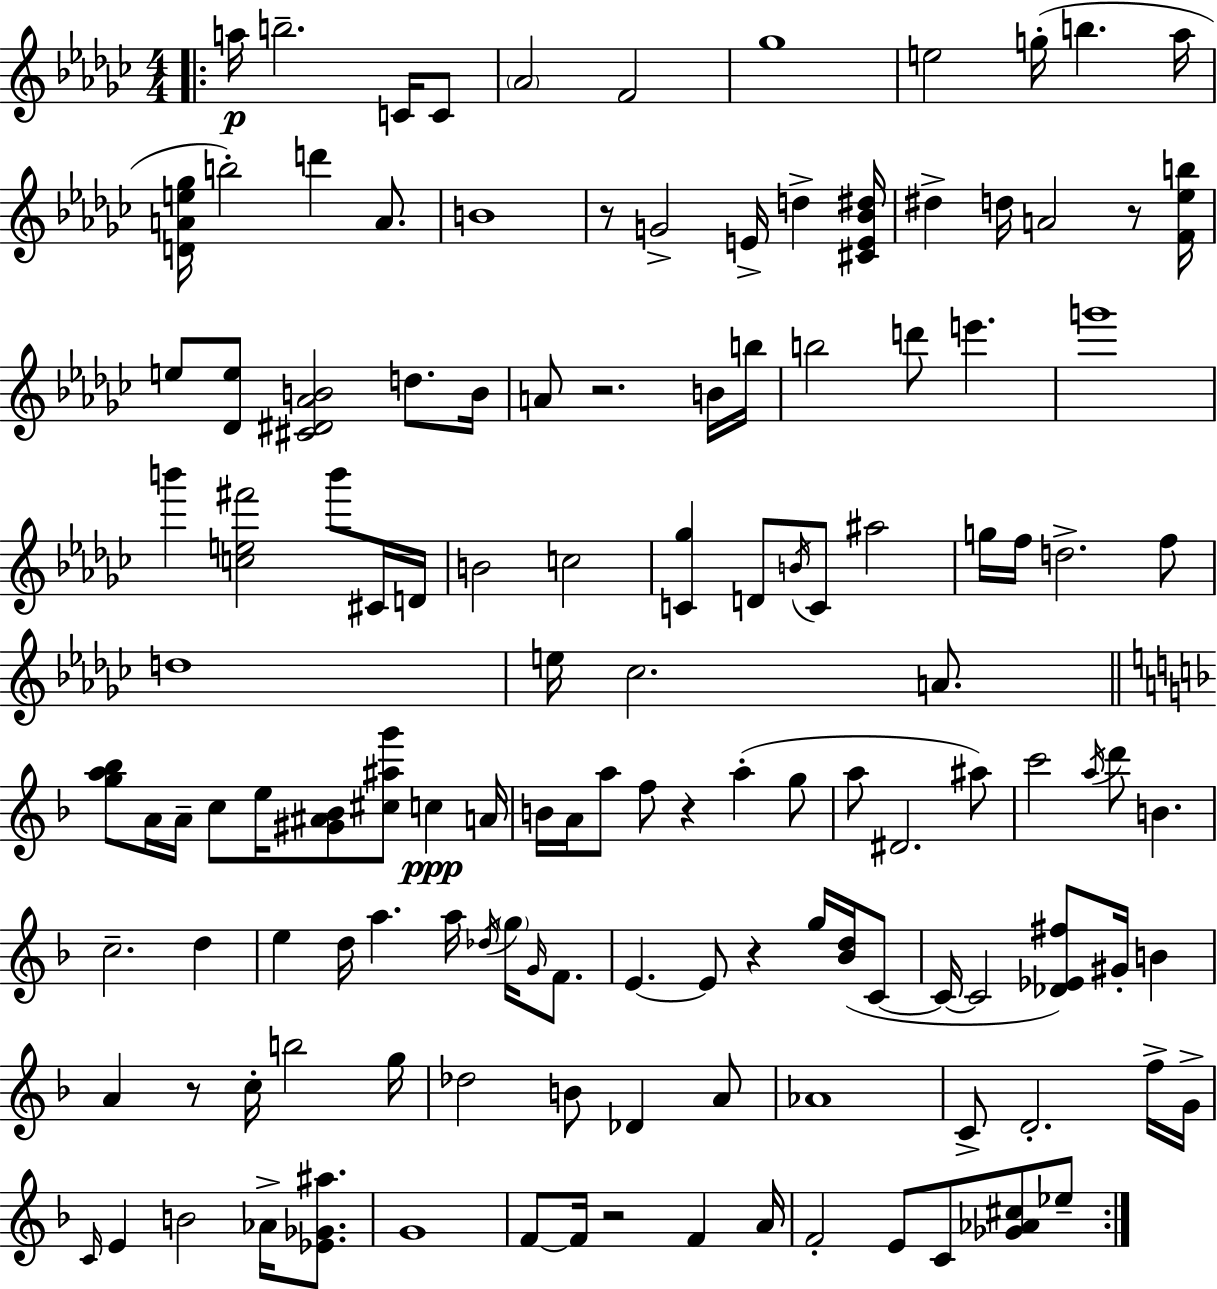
{
  \clef treble
  \numericTimeSignature
  \time 4/4
  \key ees \minor
  \repeat volta 2 { \bar ".|:" a''16\p b''2.-- c'16 c'8 | \parenthesize aes'2 f'2 | ges''1 | e''2 g''16-.( b''4. aes''16 | \break <d' a' e'' ges''>16 b''2-.) d'''4 a'8. | b'1 | r8 g'2-> e'16-> d''4-> <cis' e' bes' dis''>16 | dis''4-> d''16 a'2 r8 <f' ees'' b''>16 | \break e''8 <des' e''>8 <cis' dis' aes' b'>2 d''8. b'16 | a'8 r2. b'16 b''16 | b''2 d'''8 e'''4. | g'''1 | \break b'''4 <c'' e'' fis'''>2 b'''8 cis'16 d'16 | b'2 c''2 | <c' ges''>4 d'8 \acciaccatura { b'16 } c'8 ais''2 | g''16 f''16 d''2.-> f''8 | \break d''1 | e''16 ces''2. a'8. | \bar "||" \break \key f \major <g'' a'' bes''>8 a'16 a'16-- c''8 e''16 <gis' ais' bes'>8 <cis'' ais'' g'''>8 c''4\ppp a'16 | b'16 a'16 a''8 f''8 r4 a''4-.( g''8 | a''8 dis'2. ais''8) | c'''2 \acciaccatura { a''16 } d'''8 b'4. | \break c''2.-- d''4 | e''4 d''16 a''4. a''16 \acciaccatura { des''16 } \parenthesize g''16 \grace { g'16 } f'8. | e'4.~ e'8 r4 g''16 <bes' d''>16( c'8~ | c'16~ c'2 <des' ees' fis''>8) gis'16-. b'4 | \break a'4 r8 c''16-. b''2 g''16 | des''2 b'8 des'4 a'8 | aes'1 | c'8-> d'2.-. f''16-> g'16-> | \break \grace { c'16 } e'4 b'2 aes'16-> <ees' ges' ais''>8. | g'1 | f'8~ f'16 r2 f'4 a'16 | f'2-. e'8 c'8 <ges' aes' cis''>8 ees''8-- | \break }
}